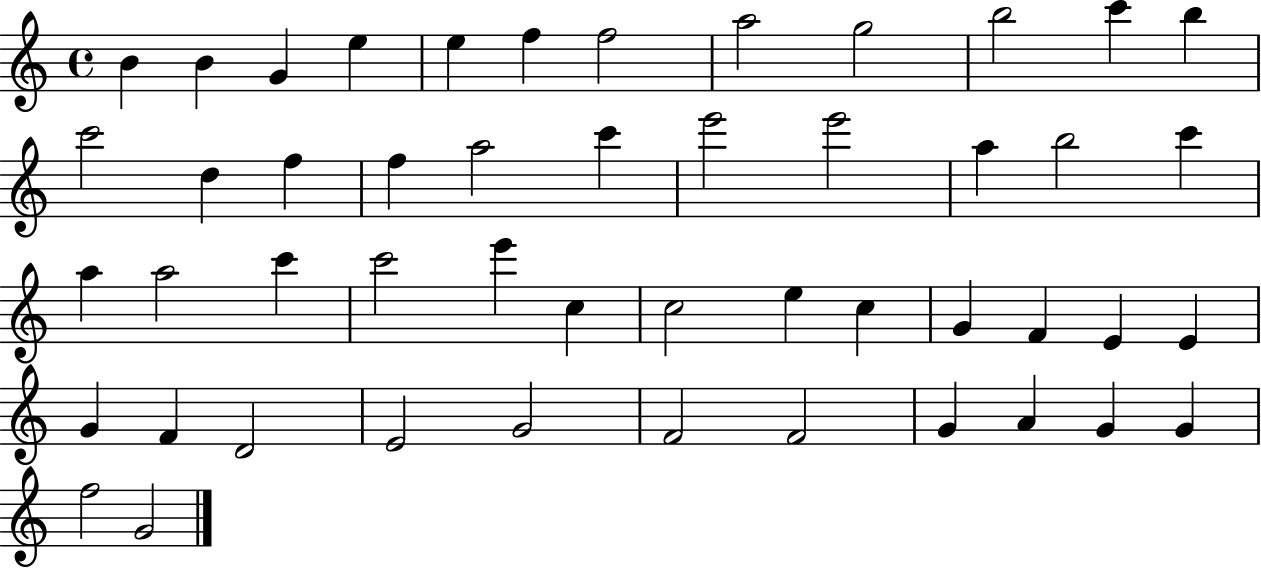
{
  \clef treble
  \time 4/4
  \defaultTimeSignature
  \key c \major
  b'4 b'4 g'4 e''4 | e''4 f''4 f''2 | a''2 g''2 | b''2 c'''4 b''4 | \break c'''2 d''4 f''4 | f''4 a''2 c'''4 | e'''2 e'''2 | a''4 b''2 c'''4 | \break a''4 a''2 c'''4 | c'''2 e'''4 c''4 | c''2 e''4 c''4 | g'4 f'4 e'4 e'4 | \break g'4 f'4 d'2 | e'2 g'2 | f'2 f'2 | g'4 a'4 g'4 g'4 | \break f''2 g'2 | \bar "|."
}